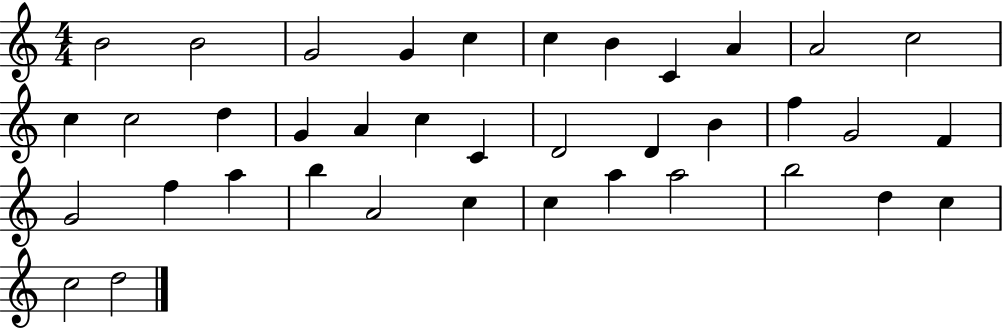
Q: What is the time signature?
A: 4/4